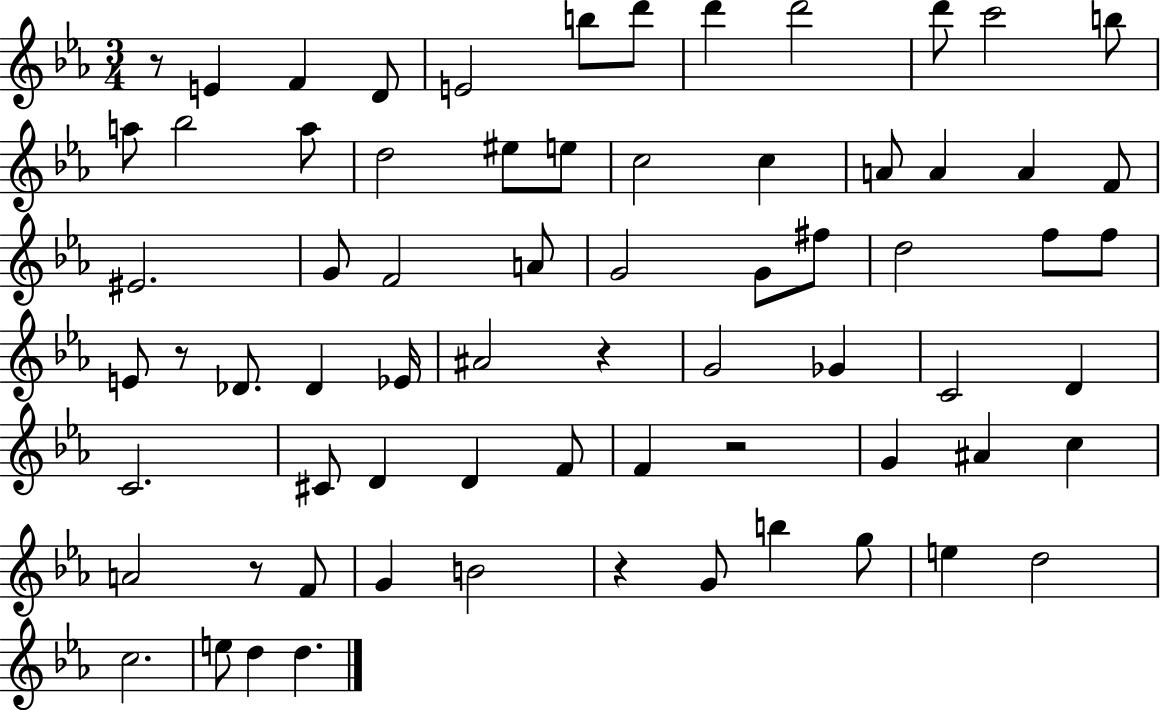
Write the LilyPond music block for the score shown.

{
  \clef treble
  \numericTimeSignature
  \time 3/4
  \key ees \major
  r8 e'4 f'4 d'8 | e'2 b''8 d'''8 | d'''4 d'''2 | d'''8 c'''2 b''8 | \break a''8 bes''2 a''8 | d''2 eis''8 e''8 | c''2 c''4 | a'8 a'4 a'4 f'8 | \break eis'2. | g'8 f'2 a'8 | g'2 g'8 fis''8 | d''2 f''8 f''8 | \break e'8 r8 des'8. des'4 ees'16 | ais'2 r4 | g'2 ges'4 | c'2 d'4 | \break c'2. | cis'8 d'4 d'4 f'8 | f'4 r2 | g'4 ais'4 c''4 | \break a'2 r8 f'8 | g'4 b'2 | r4 g'8 b''4 g''8 | e''4 d''2 | \break c''2. | e''8 d''4 d''4. | \bar "|."
}